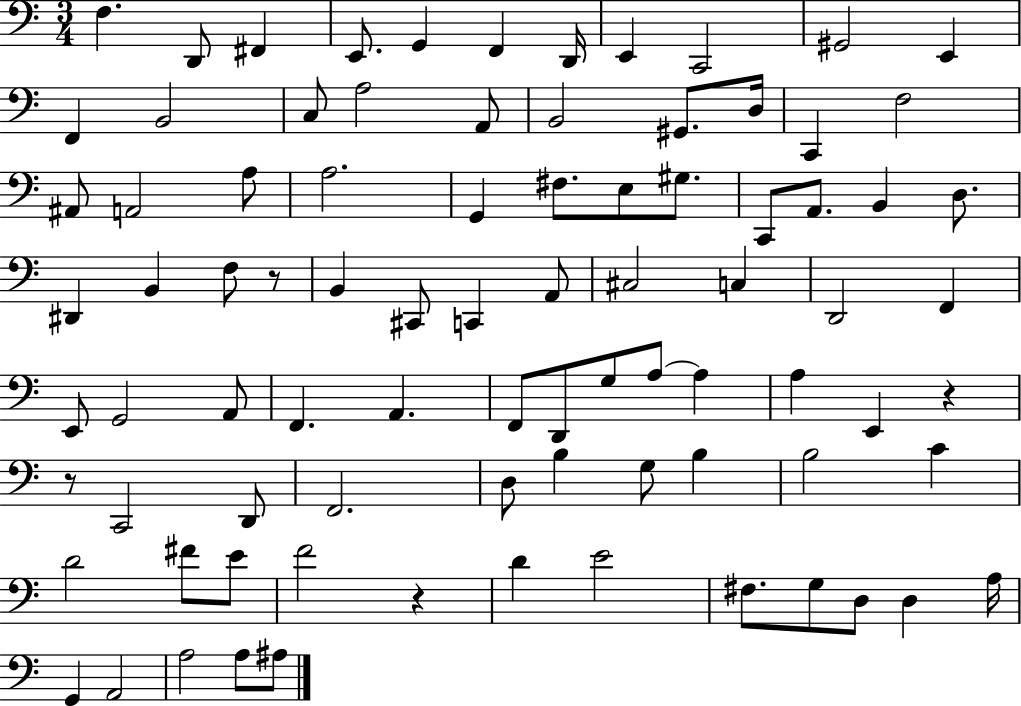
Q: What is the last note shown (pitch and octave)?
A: A#3